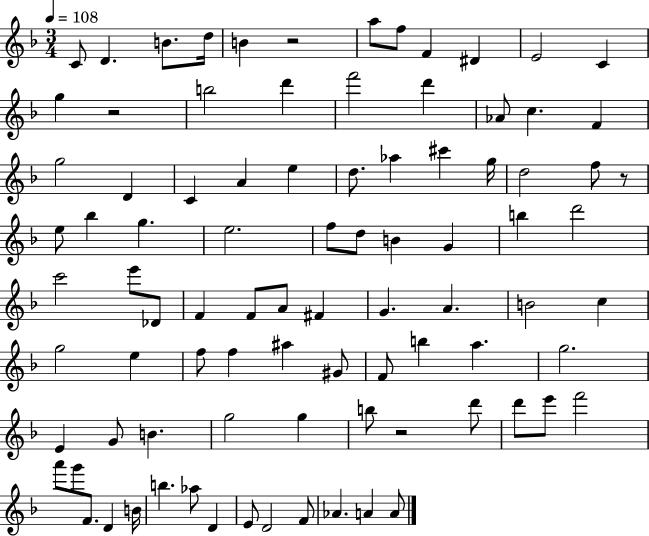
C4/e D4/q. B4/e. D5/s B4/q R/h A5/e F5/e F4/q D#4/q E4/h C4/q G5/q R/h B5/h D6/q F6/h D6/q Ab4/e C5/q. F4/q G5/h D4/q C4/q A4/q E5/q D5/e. Ab5/q C#6/q G5/s D5/h F5/e R/e E5/e Bb5/q G5/q. E5/h. F5/e D5/e B4/q G4/q B5/q D6/h C6/h E6/e Db4/e F4/q F4/e A4/e F#4/q G4/q. A4/q. B4/h C5/q G5/h E5/q F5/e F5/q A#5/q G#4/e F4/e B5/q A5/q. G5/h. E4/q G4/e B4/q. G5/h G5/q B5/e R/h D6/e D6/e E6/e F6/h A6/e G6/e F4/e. D4/q B4/s B5/q. Ab5/e D4/q E4/e D4/h F4/e Ab4/q. A4/q A4/e